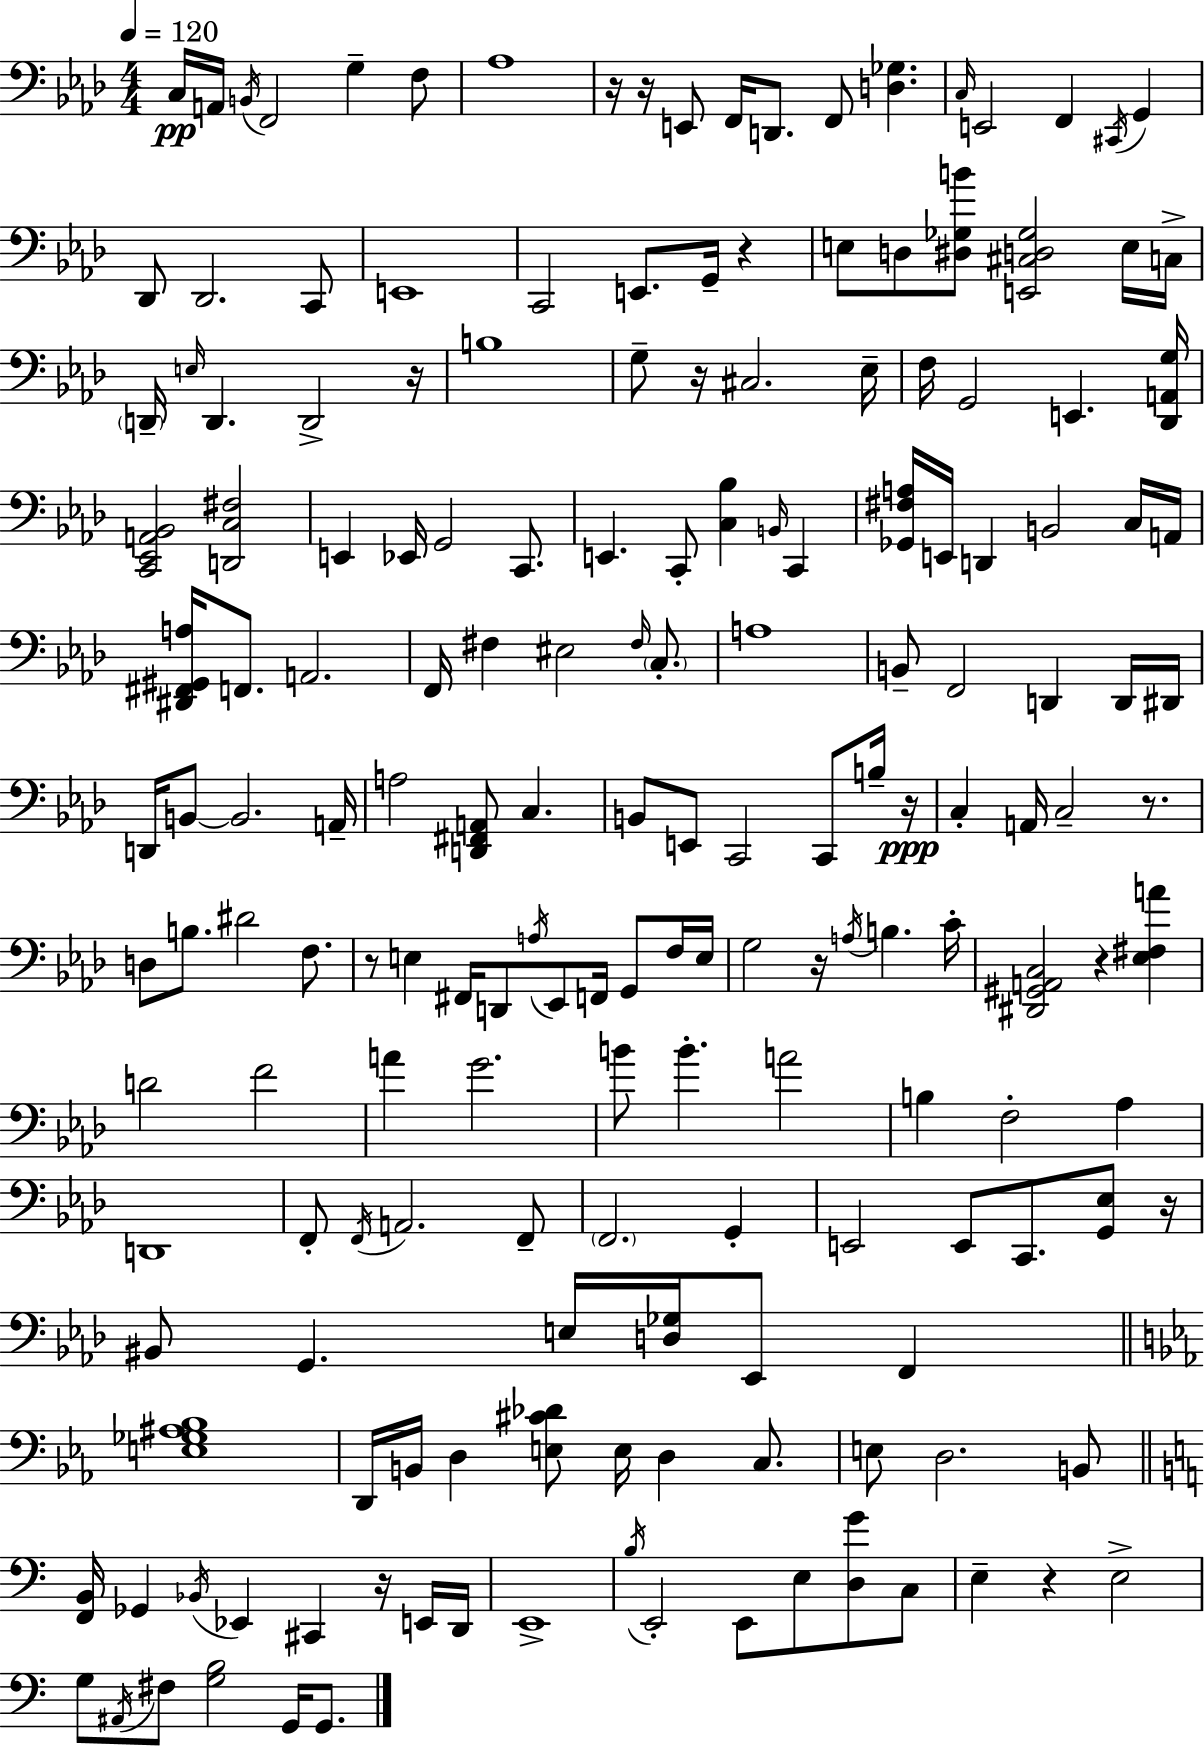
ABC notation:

X:1
T:
M:4/4
L:1/8
Q:1/4=120
K:Fm clef=bass
!pp!C,/2 =A,,/2 {/=B,,/2} F,,4 !tenuto!G,2 F, | A,8 | z/2 z/2 =E,, F,,/2 =D,,3/2 F,, [=D,_G,]3 | {C,/2} =E,,4 F,,2 {/^C,,/2} G,,2 |
D,, D,,6 C,, | =E,,8 | C,,4 =E,,3/2 !tenuto!G,,/2 z2 | =E, =D, [^D,_G,=B] [=E,,^C,=D,_G,]4 =E,/2 !accent!=C,/2 |
!tenuto!=D,,/2 {=E,/2} =D,,3 !accent!=D,,4 z/2 | =B,8 | !tenuto!G, z/2 ^C,6 !tenuto!E,/2 | F,/2 G,,4 =E,,3 [D,,=A,,G,]/2 |
[C,,E,,=A,,B,,]4 [=D,,C,^F,]4 | =E,,2 _E,,/2 G,,4 C,,3/2 | =E,,3 .C,, [C,B,]2 {=B,,/2} C,,2 | [_G,,^F,=A,]/2 =E,,/2 =D,,2 =B,,4 C,/2 =A,,/2 |
[^D,,^F,,^G,,=A,]/2 =F,,3/2 =A,,6 | F,,/2 ^F,2 ^E,4 {^F,/2} .C,3/2 | =A,8 | !tenuto!=B,, F,,4 =D,,2 =D,,/2 ^D,,/2 |
=D,,/2 =B,,- =B,,6 !tenuto!=A,,/2 | =A,4 [=D,,^F,,=A,,] C,3 | =B,, =E,, C,,4 C,, !tenuto!=B,/2 !ppp!z/2 | .C,2 =A,,/2 !tenuto!C,4 z3/2 |
=D, =B,3/2 ^D4 F,3/2 | z =E,2 ^F,,/2 =D,, {/=A,/2} _E,, =F,,/2 G,, =F,/2 =E,/2 | G,4 z/2 {/=A,/2} =B,3 .C/2 | [^D,,^G,,=A,,C,]4 z2 [E,^F,=A]2 |
=D4 F4 | =A2 G6 | =B .=B3 =A4 | =B,2 .F,4 A,2 |
=D,,8 | .F,, {/F,,/2} =A,,6 !tenuto!F,, | F,,6 .G,,2 | =E,,4 =E,, C,,3/2 [G,,_E,] z/2 |
^B,, G,,3 =E,/2 [=D,_G,]/2 _E,, F,,2 ||
K:Cm clef=bass
[=E,_G,^A,B,]8 | D,,/2 =B,,/2 D,2 [=E,^C_D] =E,/2 =D,2 =C,3/2 | =E, D,6 =B,, ||
K:Am clef=bass
[F,,B,,]/2 _G,,2 {/_B,,/2} _E,,2 ^C,,2 z/2 =E,,/2 D,,/2 | !accent!E,,8 | {/B,/2} .E,,4 E,, E, [D,G] C, | !tenuto!E,2 z2 !accent!E,4 |
G, {/^A,,/2} ^F, [G,B,]4 G,,/2 G,,3/2 |]